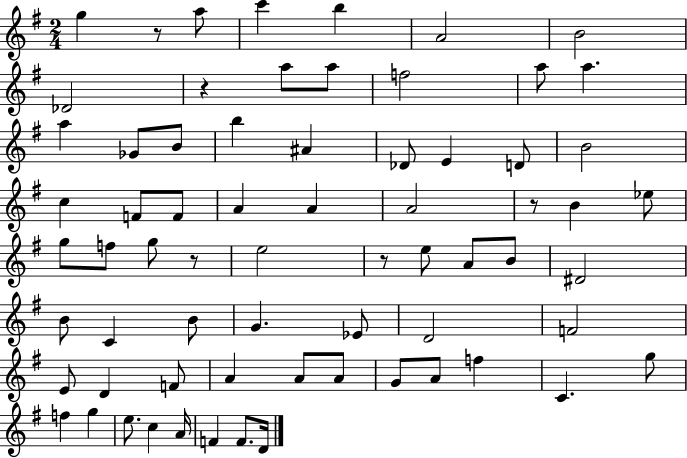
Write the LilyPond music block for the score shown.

{
  \clef treble
  \numericTimeSignature
  \time 2/4
  \key g \major
  g''4 r8 a''8 | c'''4 b''4 | a'2 | b'2 | \break des'2 | r4 a''8 a''8 | f''2 | a''8 a''4. | \break a''4 ges'8 b'8 | b''4 ais'4 | des'8 e'4 d'8 | b'2 | \break c''4 f'8 f'8 | a'4 a'4 | a'2 | r8 b'4 ees''8 | \break g''8 f''8 g''8 r8 | e''2 | r8 e''8 a'8 b'8 | dis'2 | \break b'8 c'4 b'8 | g'4. ees'8 | d'2 | f'2 | \break e'8 d'4 f'8 | a'4 a'8 a'8 | g'8 a'8 f''4 | c'4. g''8 | \break f''4 g''4 | e''8. c''4 a'16 | f'4 f'8. d'16 | \bar "|."
}